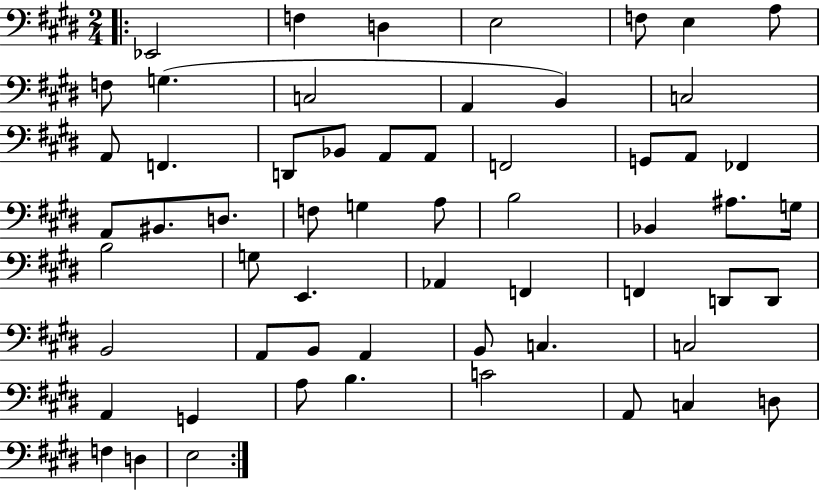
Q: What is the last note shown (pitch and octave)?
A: E3